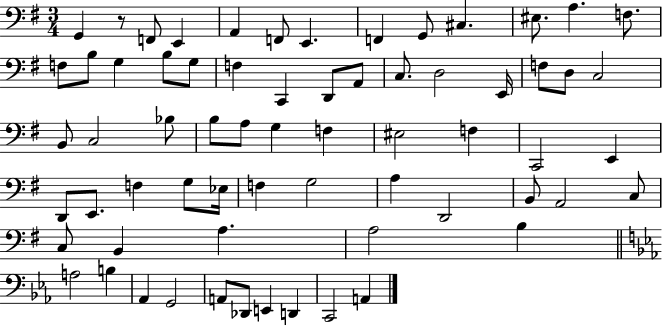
G2/q R/e F2/e E2/q A2/q F2/e E2/q. F2/q G2/e C#3/q. E#3/e. A3/q. F3/e. F3/e B3/e G3/q B3/e G3/e F3/q C2/q D2/e A2/e C3/e. D3/h E2/s F3/e D3/e C3/h B2/e C3/h Bb3/e B3/e A3/e G3/q F3/q E#3/h F3/q C2/h E2/q D2/e E2/e. F3/q G3/e Eb3/s F3/q G3/h A3/q D2/h B2/e A2/h C3/e C3/e B2/q A3/q. A3/h B3/q A3/h B3/q Ab2/q G2/h A2/e Db2/e E2/q D2/q C2/h A2/q